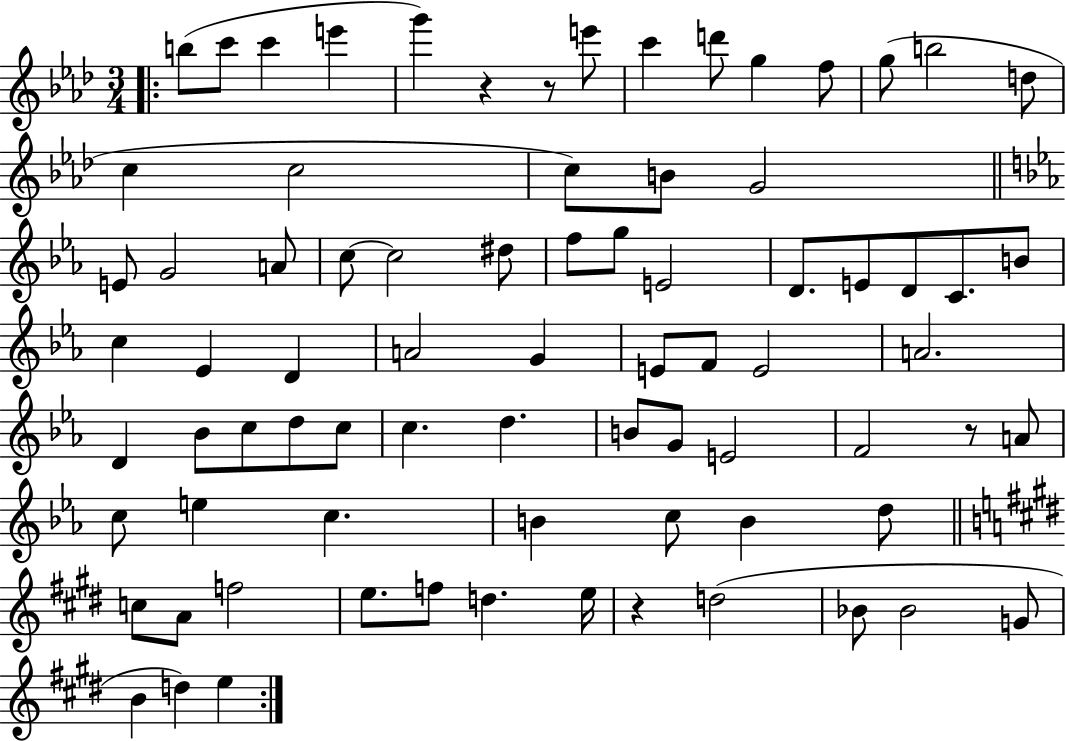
B5/e C6/e C6/q E6/q G6/q R/q R/e E6/e C6/q D6/e G5/q F5/e G5/e B5/h D5/e C5/q C5/h C5/e B4/e G4/h E4/e G4/h A4/e C5/e C5/h D#5/e F5/e G5/e E4/h D4/e. E4/e D4/e C4/e. B4/e C5/q Eb4/q D4/q A4/h G4/q E4/e F4/e E4/h A4/h. D4/q Bb4/e C5/e D5/e C5/e C5/q. D5/q. B4/e G4/e E4/h F4/h R/e A4/e C5/e E5/q C5/q. B4/q C5/e B4/q D5/e C5/e A4/e F5/h E5/e. F5/e D5/q. E5/s R/q D5/h Bb4/e Bb4/h G4/e B4/q D5/q E5/q